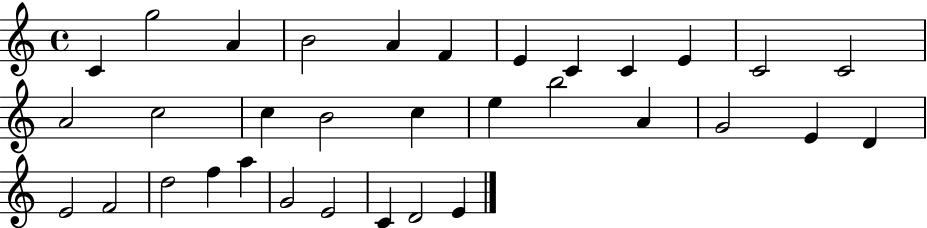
X:1
T:
M:C
L:1/8
K:C
C2 g4 A2 | B4 A2 F2 | E2 C2 C2 E2 | C4 C4 |
A4 c4 | c2 B4 c2 | e2 b4 A2 | G4 E2 D2 |
E4 F4 | d4 f2 a2 | G4 E4 | C2 D4 E2 |]